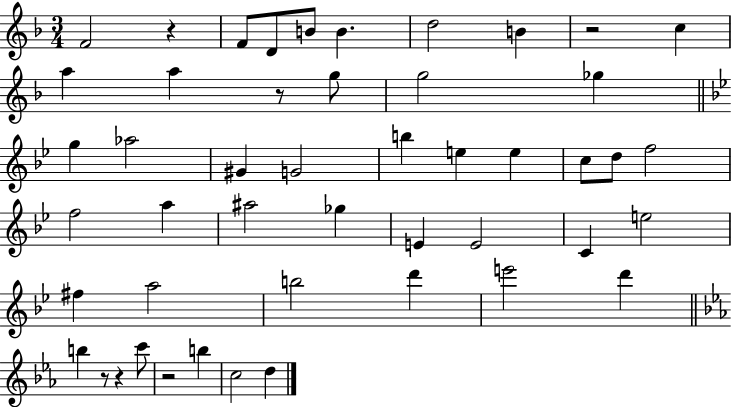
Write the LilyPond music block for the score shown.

{
  \clef treble
  \numericTimeSignature
  \time 3/4
  \key f \major
  f'2 r4 | f'8 d'8 b'8 b'4. | d''2 b'4 | r2 c''4 | \break a''4 a''4 r8 g''8 | g''2 ges''4 | \bar "||" \break \key g \minor g''4 aes''2 | gis'4 g'2 | b''4 e''4 e''4 | c''8 d''8 f''2 | \break f''2 a''4 | ais''2 ges''4 | e'4 e'2 | c'4 e''2 | \break fis''4 a''2 | b''2 d'''4 | e'''2 d'''4 | \bar "||" \break \key c \minor b''4 r8 r4 c'''8 | r2 b''4 | c''2 d''4 | \bar "|."
}